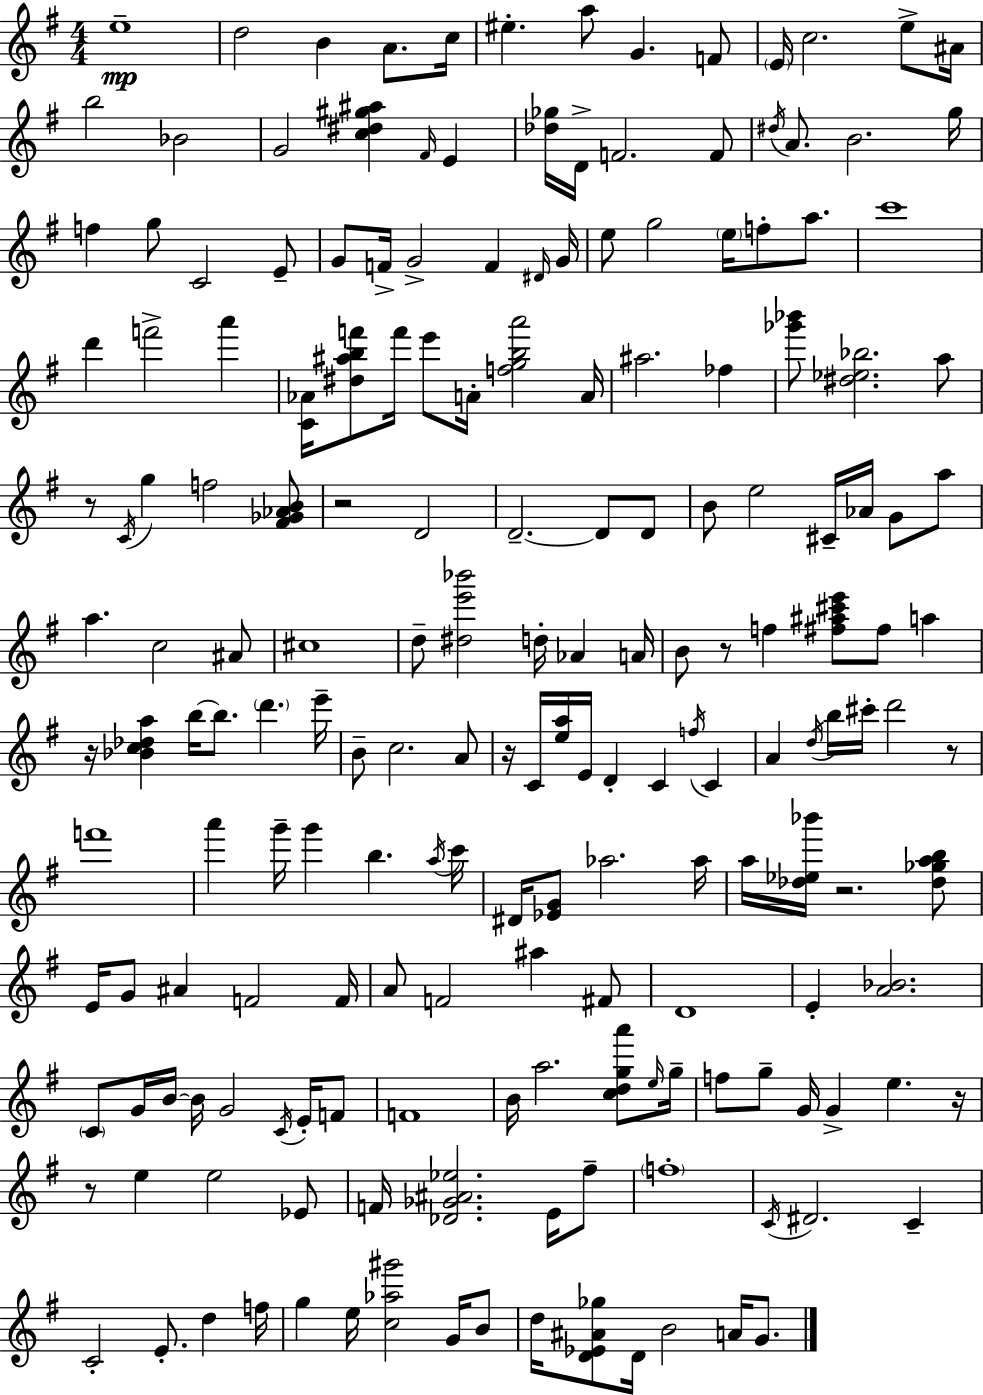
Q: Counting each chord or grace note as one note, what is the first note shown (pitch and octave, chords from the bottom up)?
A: E5